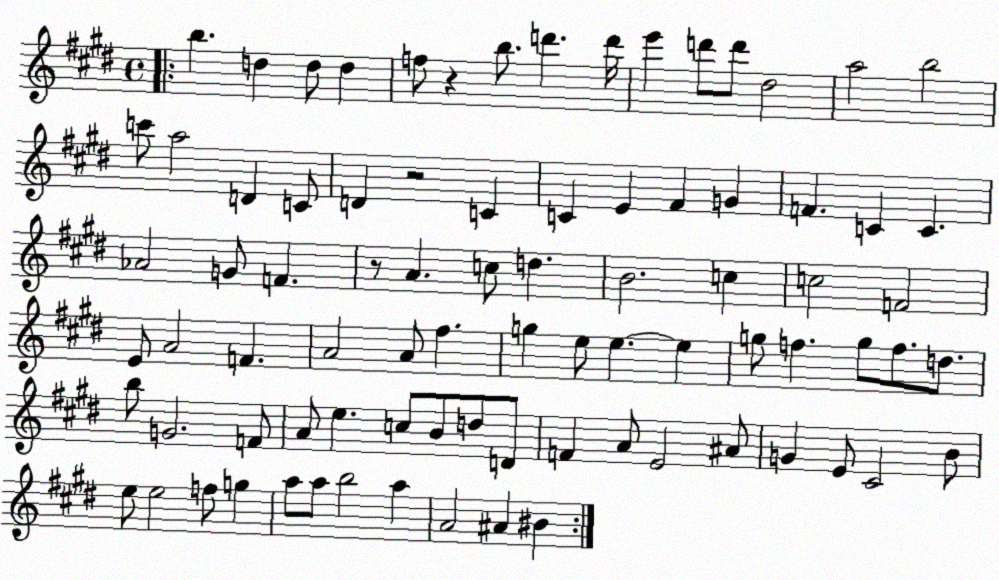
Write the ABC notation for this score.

X:1
T:
M:C
L:1/8
K:E
|: b3 =d2 =d =d2 | =f z2 b3/2 =d'3 =d'/2 | e'2 =d' =d' ^d4 | a4 b4 |
=c' a4 =D2 =C | =D2 z4 =C2 | =C2 E2 F2 =G2 | =F3 =C2 =C3 |
_A4 =G =F3 | z A3 =c =d3 | B6 =c2 | =c4 =F4 |
E A4 =F3 | A4 A f3 | =g2 e e3- e2 | =g =f3 =g =f3/2 =d3/2 |
b =G6 =F | A e3 =c B =d =D | =F2 A E4 ^A | =G2 E C4 B |
e e4 =f =g2 | a a b4 a2 | A4 ^A2 ^B2 :|